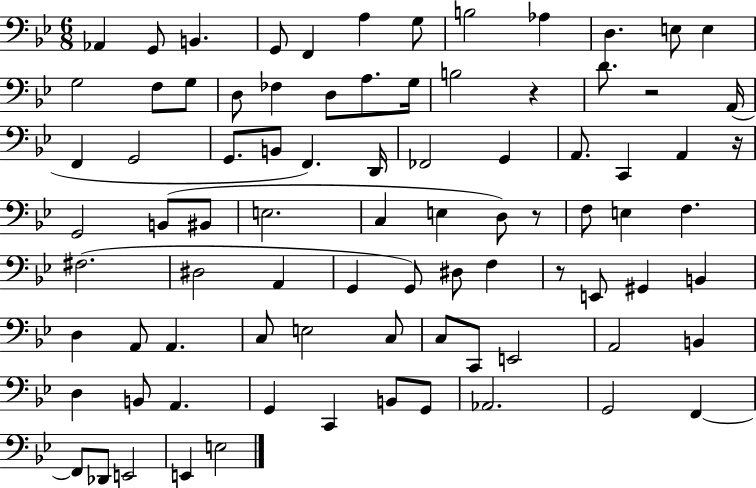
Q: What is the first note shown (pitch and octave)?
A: Ab2